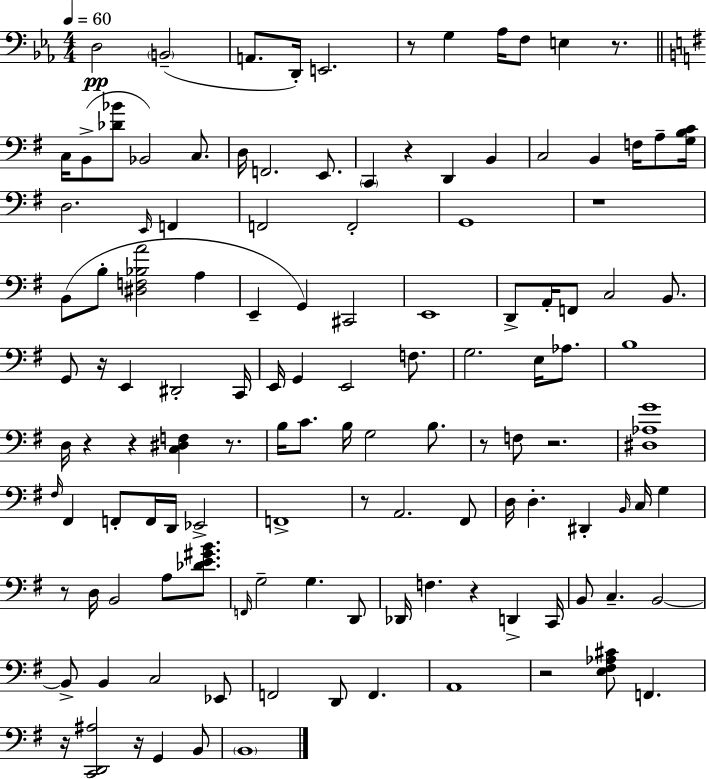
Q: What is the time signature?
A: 4/4